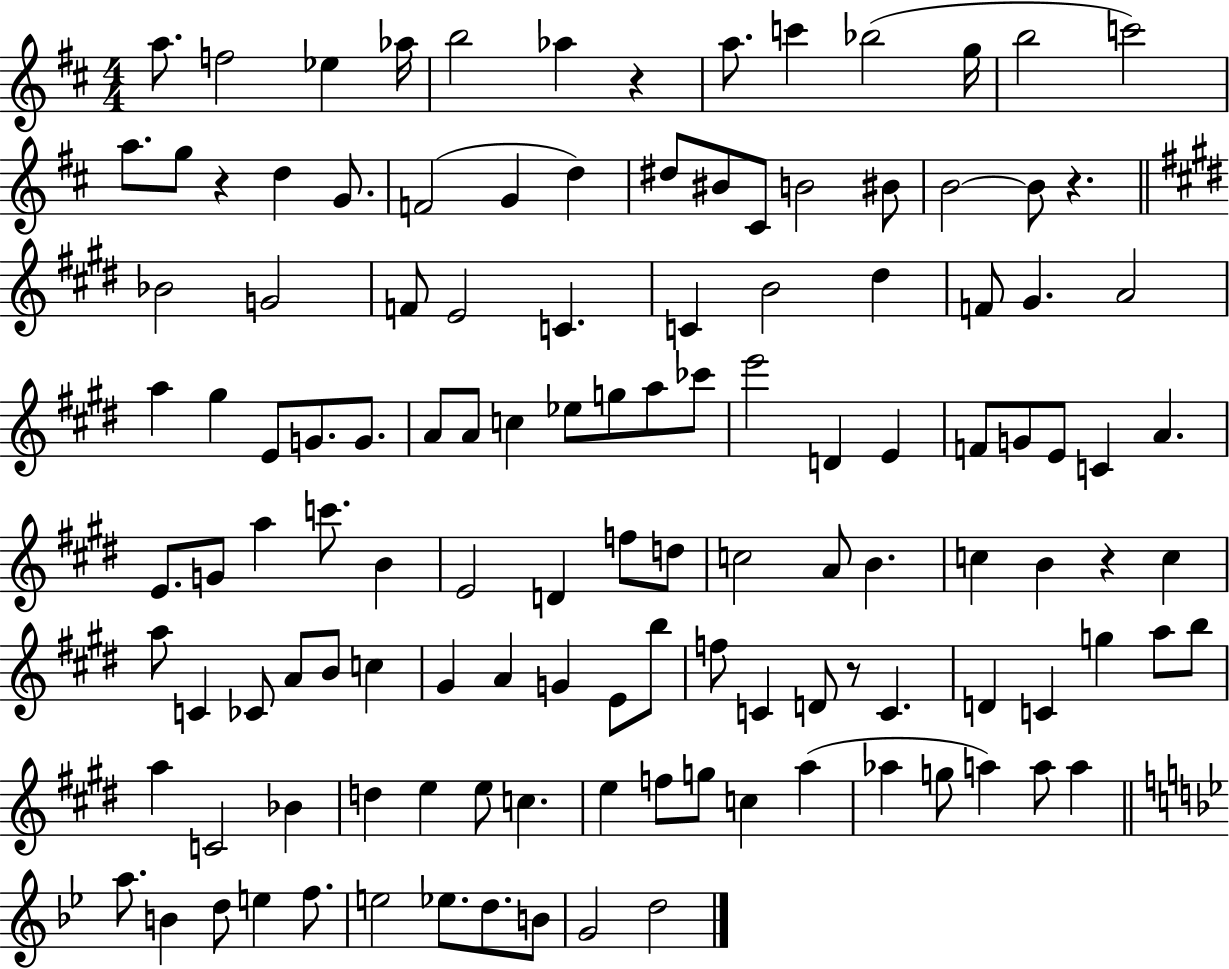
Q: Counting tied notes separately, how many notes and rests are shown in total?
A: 125